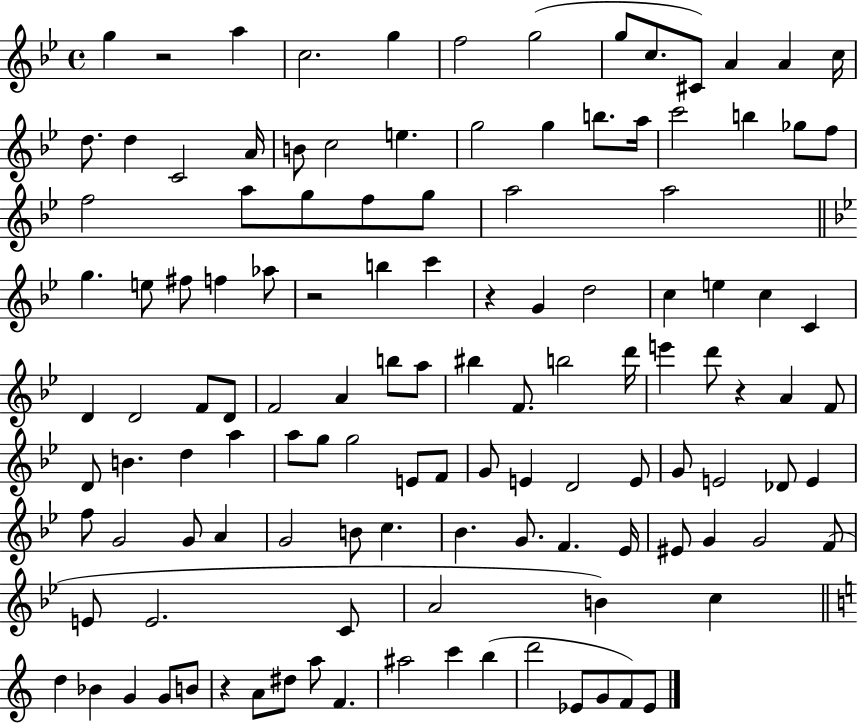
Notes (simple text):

G5/q R/h A5/q C5/h. G5/q F5/h G5/h G5/e C5/e. C#4/e A4/q A4/q C5/s D5/e. D5/q C4/h A4/s B4/e C5/h E5/q. G5/h G5/q B5/e. A5/s C6/h B5/q Gb5/e F5/e F5/h A5/e G5/e F5/e G5/e A5/h A5/h G5/q. E5/e F#5/e F5/q Ab5/e R/h B5/q C6/q R/q G4/q D5/h C5/q E5/q C5/q C4/q D4/q D4/h F4/e D4/e F4/h A4/q B5/e A5/e B#5/q F4/e. B5/h D6/s E6/q D6/e R/q A4/q F4/e D4/e B4/q. D5/q A5/q A5/e G5/e G5/h E4/e F4/e G4/e E4/q D4/h E4/e G4/e E4/h Db4/e E4/q F5/e G4/h G4/e A4/q G4/h B4/e C5/q. Bb4/q. G4/e. F4/q. Eb4/s E#4/e G4/q G4/h F4/e E4/e E4/h. C4/e A4/h B4/q C5/q D5/q Bb4/q G4/q G4/e B4/e R/q A4/e D#5/e A5/e F4/q. A#5/h C6/q B5/q D6/h Eb4/e G4/e F4/e Eb4/e